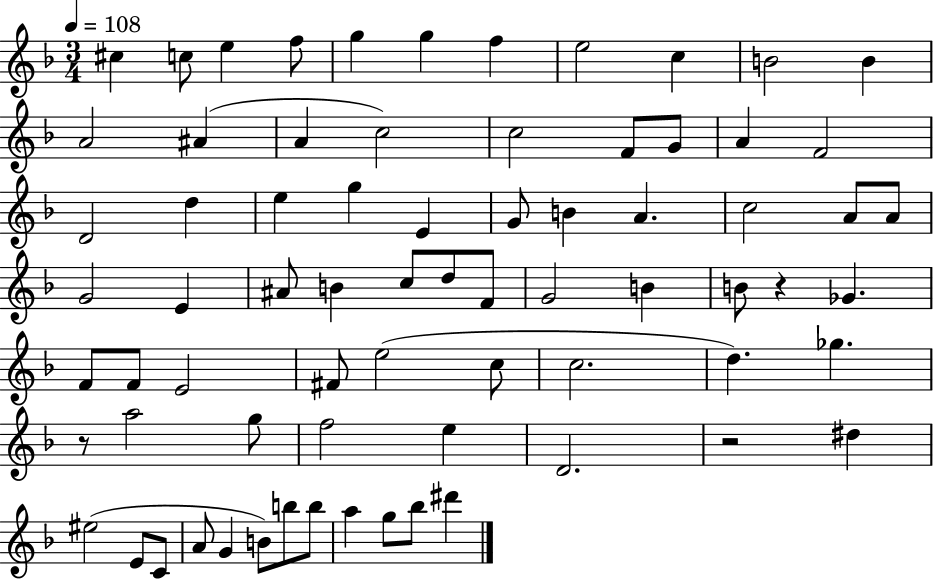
{
  \clef treble
  \numericTimeSignature
  \time 3/4
  \key f \major
  \tempo 4 = 108
  cis''4 c''8 e''4 f''8 | g''4 g''4 f''4 | e''2 c''4 | b'2 b'4 | \break a'2 ais'4( | a'4 c''2) | c''2 f'8 g'8 | a'4 f'2 | \break d'2 d''4 | e''4 g''4 e'4 | g'8 b'4 a'4. | c''2 a'8 a'8 | \break g'2 e'4 | ais'8 b'4 c''8 d''8 f'8 | g'2 b'4 | b'8 r4 ges'4. | \break f'8 f'8 e'2 | fis'8 e''2( c''8 | c''2. | d''4.) ges''4. | \break r8 a''2 g''8 | f''2 e''4 | d'2. | r2 dis''4 | \break eis''2( e'8 c'8 | a'8 g'4 b'8) b''8 b''8 | a''4 g''8 bes''8 dis'''4 | \bar "|."
}